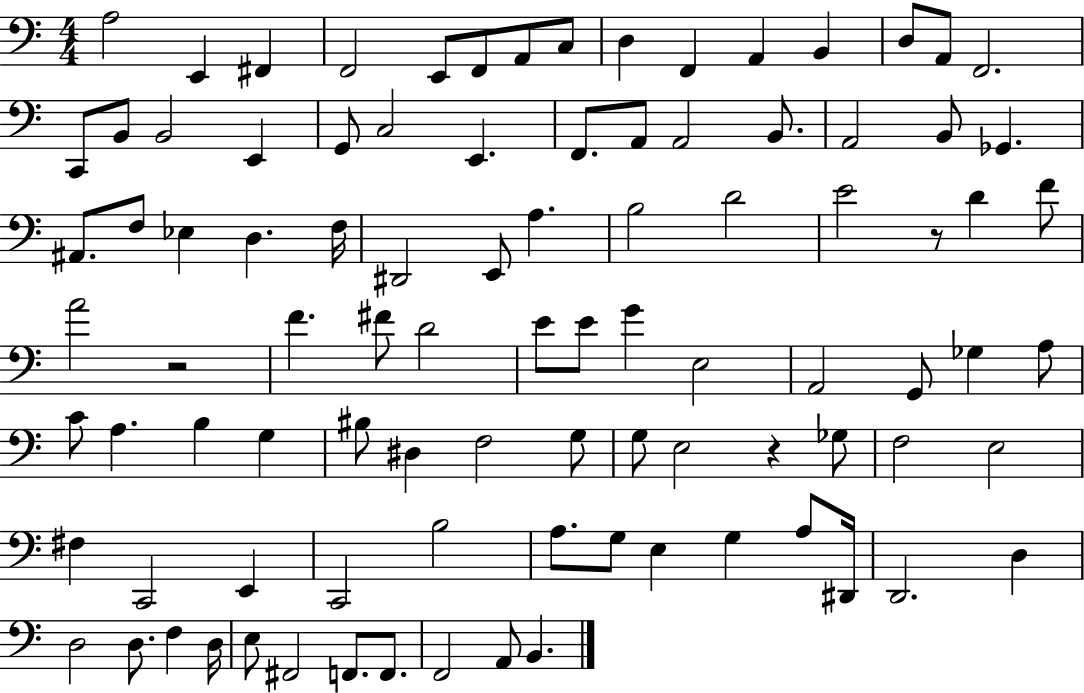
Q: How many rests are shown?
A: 3